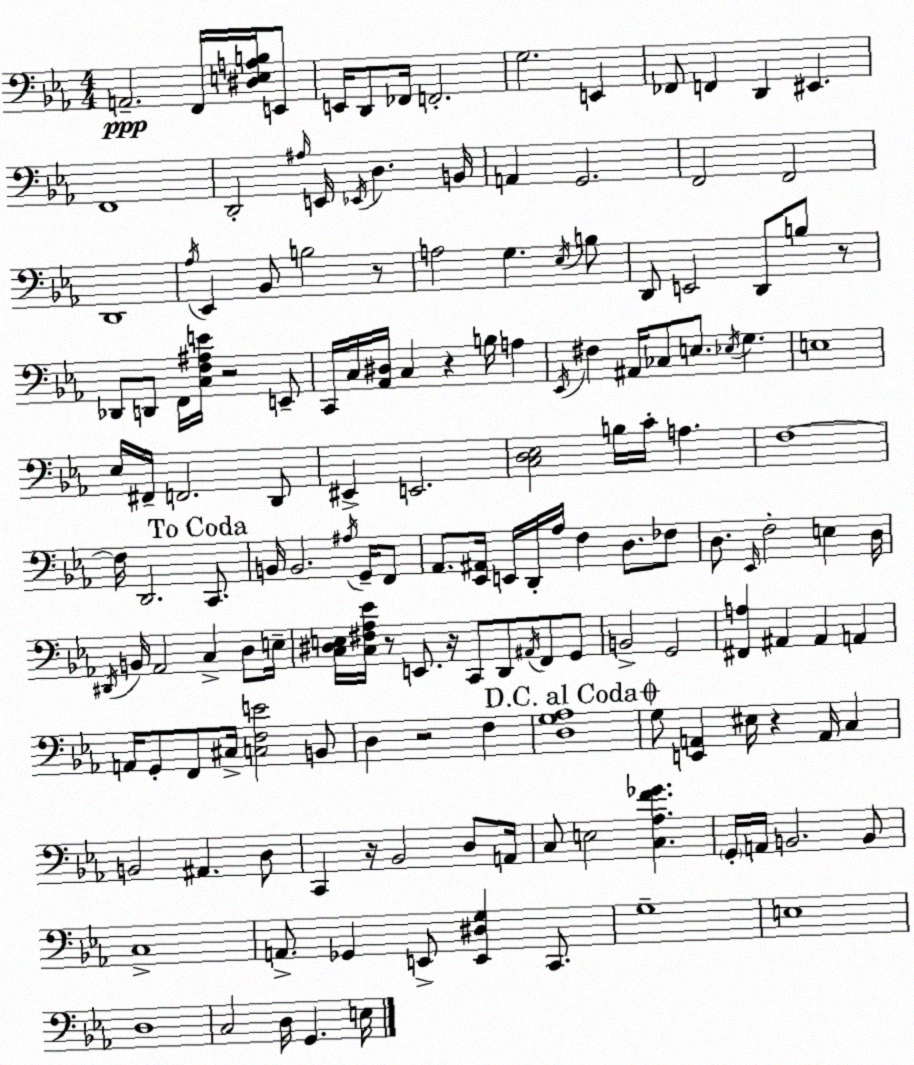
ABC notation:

X:1
T:
M:4/4
L:1/8
K:Cm clef=bass
!ppp!!tenuto!=A,,6 F,,/2 [^D,=E,=A,=B,]/2 =E,, | =E,,/2 D,, _F,,/2 .=F,,6 | G,6 =E,,2 | _F,, =F,,2 D,,2 ^E,,3 |
F,,8 | .D,,4 {^A,/2} =E,,/2 {/_E,,/2} D,3 =B,,/2 | =A,,2 G,,6 | F,,4 F,,4 |
D,,8 | {/A,/2} E,,2 B,, =B,4 z | =A,4 G,3 {/E,/2} =B, | D,, =E,,4 D,, =B, z |
_D,, =D,, F,,/2 [C,F,^A,=E]/2 z4 !tenuto!=E,, | C,,/2 C,/2 [A,,^D,]/2 C,2 z2 =B,/2 =A,2 | {/E,,/2} ^F,2 ^A,,/2 _C, =E,3/2 {/_E,/2} G,3 | =E,8 |
E,/2 !tenuto!^F,,/2 =F,,6 D,, | !accent!^E,,2 =E,,6 | [C,D,E,]4 =B,/2 .C/2 =A,3 | F,8- |
F,/2 D,,6 C,,3/2 "^To Coda"| =B,,/2 =B,,6 {/^A,/2} !tenuto!G,,/2 F,, | A,,3/2 [E,,^A,,]/2 =E,,/2 .D,,/2 _A,/2 F,2 D,3/2 _F, | D,3/2 {E,,/2} .F,4 =E,2 D,/2 |
{/^D,,/2} =B,,/2 A,,4 !accent!C,2 =D, !tenuto!=E,/2 | [C,^D,=E,]/2 [C,^F,A,_E]/2 z =E,,3/2 z/2 C,, =D,, {/^A,,/2} =F,, G,, | !accent!=B,,4 G,,4 | [^F,,=A,]2 ^A,,2 ^A,,2 =A,,2 |
=A,,/2 .G,, F,, !accent!^C,/2 [=C,F,=E]4 =B,, | D,2 z4 F,2 | [D,G,A,]8 "^D.C. al Coda"| !coda!G, [=E,,=A,,]2 ^E,/2 z2 =A,,/2 C,2 |
=B,,4 ^A,,3 D, | C,,2 z/2 B,,4 D, =A,,/2 | C, =E,4 [C,A,F_G]3 | .G,,/2 =A,,/2 =B,,6 =B,, |
!accent!C,8 | !accent!=A,,3/2 _G,,2 !accent!=E,, [=E,,^D,=G,]2 C,,3/2 | !tenuto!G,8 | =E,8 |
D,8 | C,4 D,/2 G,,3 =E,/2 |]